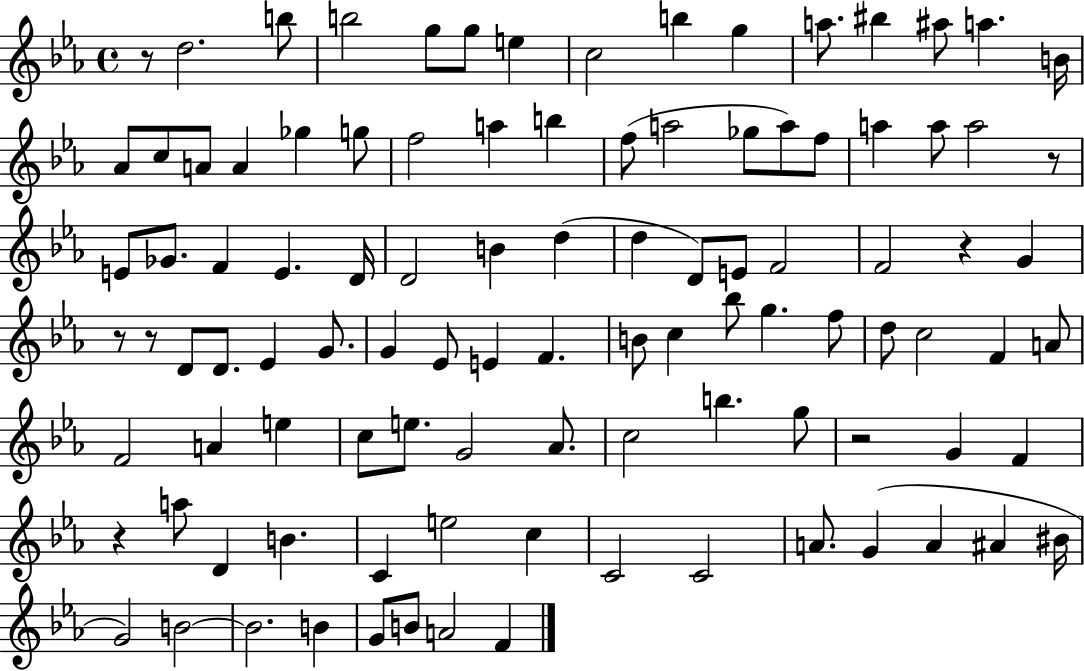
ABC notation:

X:1
T:
M:C
L:1/8
K:Eb
z d6 =b | =b4 g g =e2 | c4 =b2 g2 | =a3/2 ^b2 ^a =a3 =B/2 |
A c =A =A2 _g2 =g | f4 =a2 =b2 | (f =a4 _g =a) f | =a2 =a =a4 z |
=E _G3/2 F2 =E3 D/2 | D4 =B2 (d2 | d2 D) =E F4 | F4 z2 G2 |
z z D D3/2 E2 G3/2 | G2 E =E2 F3 | =B c2 _b g3 f | d c4 F2 =A |
F4 =A2 =e2 | c =e3/2 G4 A3/2 | c4 =b3 g | z4 G2 F2 |
z2 =a D2 =B3 | C2 =e4 c2 | C4 C4 | =A3/2 (G2 =A2 ^A2 ^B/2 |
G4) =B4- | =B6 =B2 | G =B =A4 F2 |]